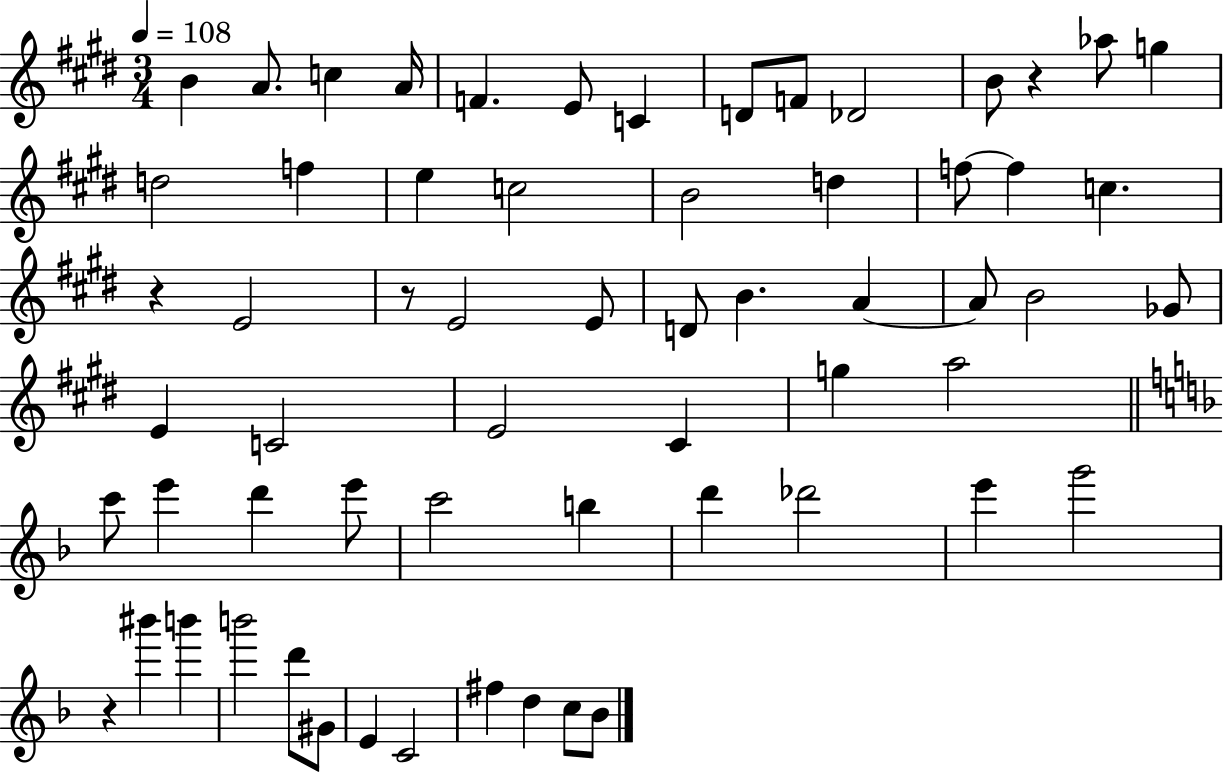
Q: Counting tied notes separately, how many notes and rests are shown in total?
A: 62